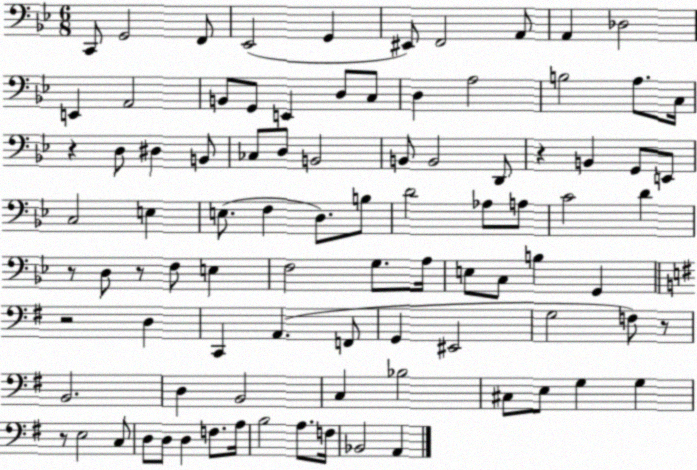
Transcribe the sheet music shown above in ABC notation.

X:1
T:
M:6/8
L:1/8
K:Bb clef=bass
C,, G,,4 F,, | (E,,4 G,,2 | ^E,,) F,,4 A,, | A,,2 _D,4 |
=E,,2 A,,4 | =B,, G,, =E,,2 D, C, | D,2 A,4 | =B,4 A,3/2 C,/2 |
z2 D, ^D,2 =B,, | _C, D, =B,,4 | =B,, =B,,4 D,, | z2 =B,,2 G,, =E,, |
C,4 =E,2 | (=E,3/2 F,2 D,3/2) =B, | D4 _A, =A, | C4 D2 |
z D, z F, =E,2 | F,4 G,3/2 A,/2 | =E, C, =B,2 G,,2 ||
K:G clef=bass
z4 D,2 | C,,2 (A,,3 =F,, | G,,2 ^E,,4 | G,4 =F,) z |
B,,6 | D,2 B,,4 | C,2 _B,4 | ^C, E, G,2 G,2 |
z E,4 C, | D, D, D,2 =F,3/2 A,/2 | B,4 A,3/2 =F,/2 | _B,,4 A,,2 |]